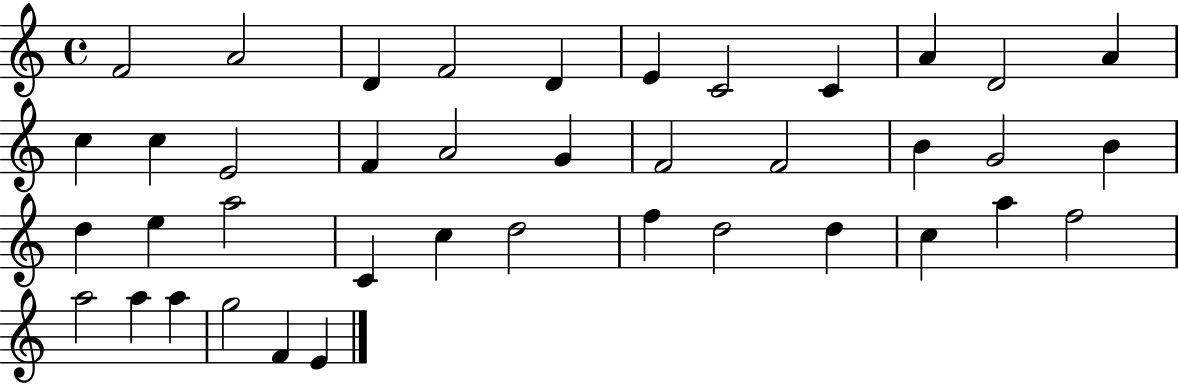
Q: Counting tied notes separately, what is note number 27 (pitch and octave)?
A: C5